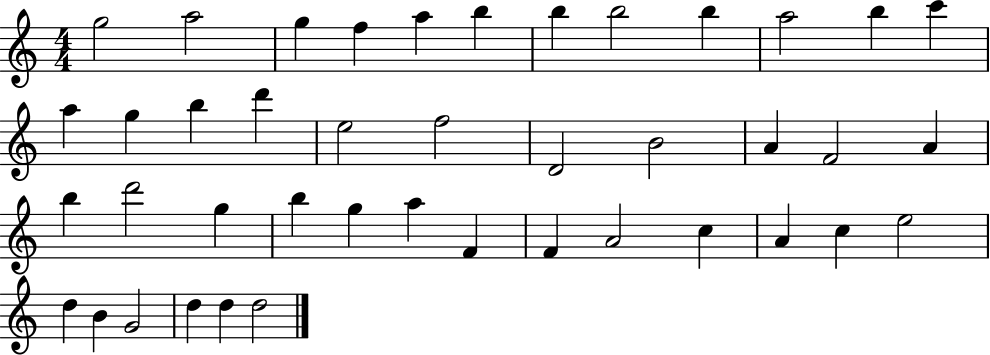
G5/h A5/h G5/q F5/q A5/q B5/q B5/q B5/h B5/q A5/h B5/q C6/q A5/q G5/q B5/q D6/q E5/h F5/h D4/h B4/h A4/q F4/h A4/q B5/q D6/h G5/q B5/q G5/q A5/q F4/q F4/q A4/h C5/q A4/q C5/q E5/h D5/q B4/q G4/h D5/q D5/q D5/h